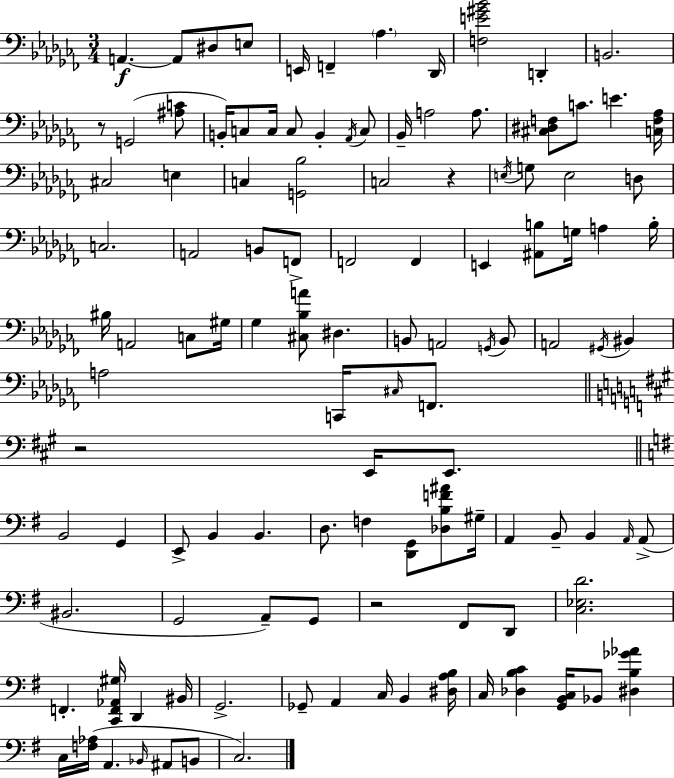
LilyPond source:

{
  \clef bass
  \numericTimeSignature
  \time 3/4
  \key aes \minor
  a,4.~\f a,8 dis8 e8 | e,16 f,4-- \parenthesize aes4. des,16 | <f e' gis' bes'>2 d,4-. | b,2. | \break r8 g,2( <ais c'>8 | b,16-.) c8 c16 c8 b,4-. \acciaccatura { aes,16 } c8 | bes,16-- a2 a8. | <cis dis f>8 c'8. e'4. <c f aes>16 | \break cis2 e4 | c4 <g, bes>2 | c2 r4 | \acciaccatura { e16 } g8 e2 d8 | \break c2. | a,2 b,8 f,8-> | f,2 f,4 | e,4 <ais, b>8 g16 a4 b16-. | \break bis16 a,2 c8 gis16 | ges4 <cis bes a'>8 dis4. | b,8 a,2 \acciaccatura { g,16 } b,8 | a,2 \acciaccatura { gis,16 } bis,4 | \break a2 c,16 \grace { cis16 } f,8. | \bar "||" \break \key a \major r2 e,16 e,8. | \bar "||" \break \key e \minor b,2 g,4 | e,8-> b,4 b,4. | d8. f4 <d, g,>8 <des b f' ais'>8 gis16-- | a,4 b,8-- b,4 \grace { a,16 }( a,8-> | \break bis,2. | g,2 a,8--) g,8 | r2 fis,8 d,8 | <c ees d'>2. | \break f,4.-. <c, f, aes, gis>16 d,4 bis,16 | g,2.-> | ges,8-- a,4 c16 b,4 <dis a b>16 | c16 <des b c'>4 <g, b, c>16 bes,8 <dis b ges' aes'>4 | \break c16 <f aes>16( a,4. \grace { bes,16 } ais,8 b,8 | c2.) | \bar "|."
}